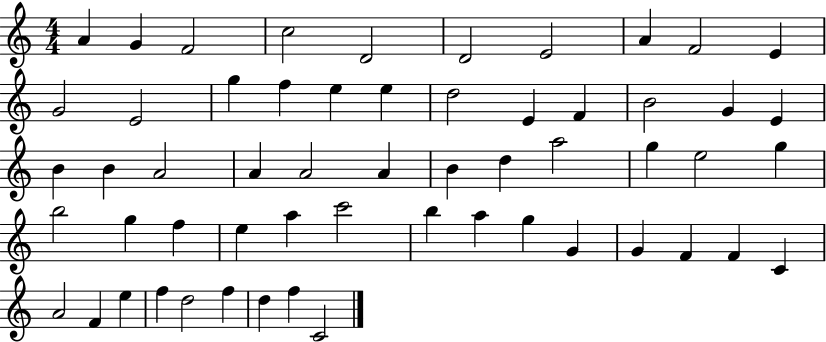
{
  \clef treble
  \numericTimeSignature
  \time 4/4
  \key c \major
  a'4 g'4 f'2 | c''2 d'2 | d'2 e'2 | a'4 f'2 e'4 | \break g'2 e'2 | g''4 f''4 e''4 e''4 | d''2 e'4 f'4 | b'2 g'4 e'4 | \break b'4 b'4 a'2 | a'4 a'2 a'4 | b'4 d''4 a''2 | g''4 e''2 g''4 | \break b''2 g''4 f''4 | e''4 a''4 c'''2 | b''4 a''4 g''4 g'4 | g'4 f'4 f'4 c'4 | \break a'2 f'4 e''4 | f''4 d''2 f''4 | d''4 f''4 c'2 | \bar "|."
}